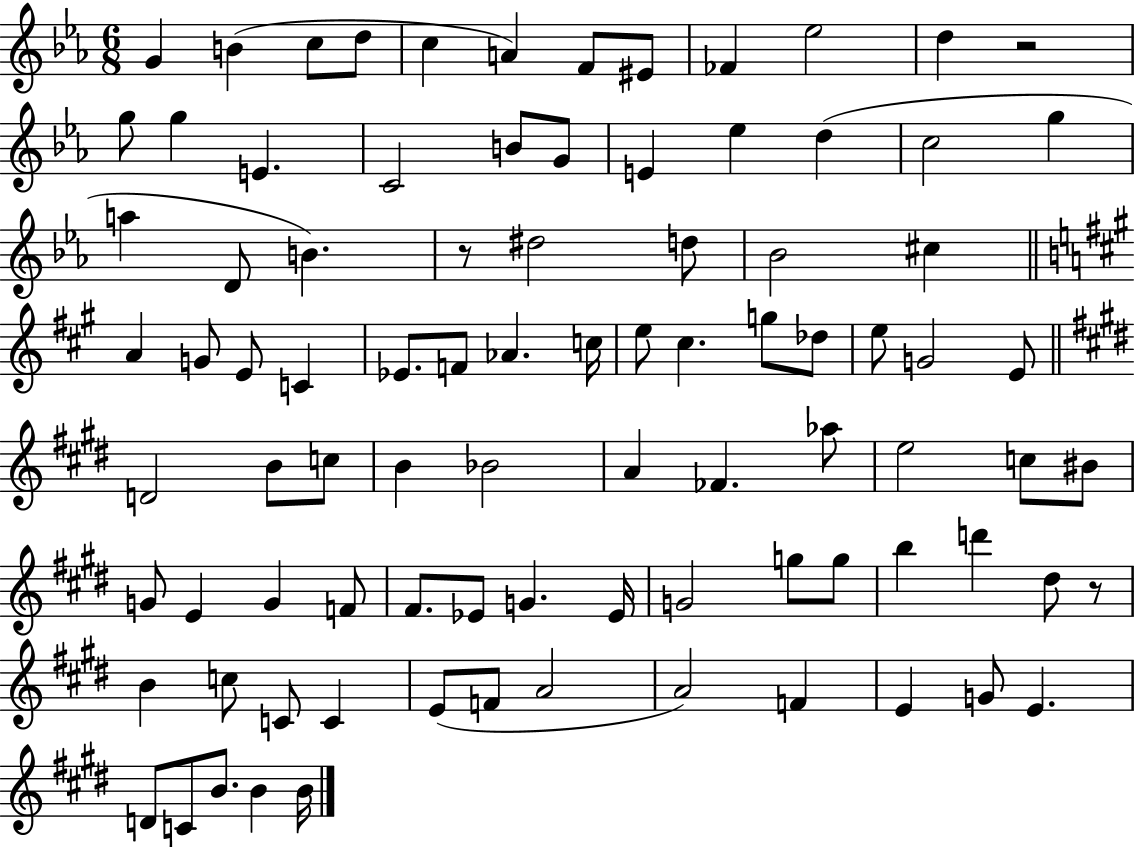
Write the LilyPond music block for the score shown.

{
  \clef treble
  \numericTimeSignature
  \time 6/8
  \key ees \major
  g'4 b'4( c''8 d''8 | c''4 a'4) f'8 eis'8 | fes'4 ees''2 | d''4 r2 | \break g''8 g''4 e'4. | c'2 b'8 g'8 | e'4 ees''4 d''4( | c''2 g''4 | \break a''4 d'8 b'4.) | r8 dis''2 d''8 | bes'2 cis''4 | \bar "||" \break \key a \major a'4 g'8 e'8 c'4 | ees'8. f'8 aes'4. c''16 | e''8 cis''4. g''8 des''8 | e''8 g'2 e'8 | \break \bar "||" \break \key e \major d'2 b'8 c''8 | b'4 bes'2 | a'4 fes'4. aes''8 | e''2 c''8 bis'8 | \break g'8 e'4 g'4 f'8 | fis'8. ees'8 g'4. ees'16 | g'2 g''8 g''8 | b''4 d'''4 dis''8 r8 | \break b'4 c''8 c'8 c'4 | e'8( f'8 a'2 | a'2) f'4 | e'4 g'8 e'4. | \break d'8 c'8 b'8. b'4 b'16 | \bar "|."
}